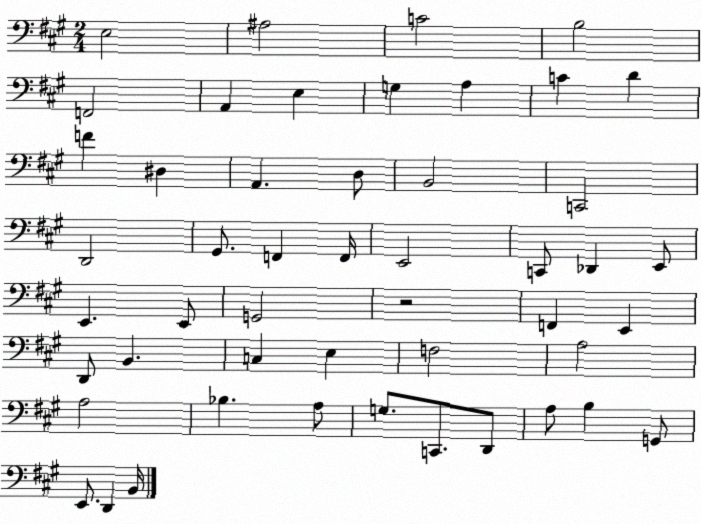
X:1
T:
M:2/4
L:1/8
K:A clef=bass
E,4 | ^A,4 | =C4 | B,4 |
=F,,4 | A,,2 E,2 | =G,2 A,2 | =C2 D2 |
=F2 ^D,2 | A,,3 D, | B,,4 | =C,,4 |
D,,4 | G,,3/2 =F,,2 =F,,/2 | E,,4 | =C,, _D,,2 E,, |
E,,3 E,, | =G,,4 | z4 | =F,,2 E,,2 |
D,, B,,3 | =C,2 E,2 | =F,4 | A,4 |
A,4 | _B,3 A, | =G,3/2 =C,,3/2 D,, | A, B,2 =G,, |
E,,3/2 D,,2 B,,/2 |]